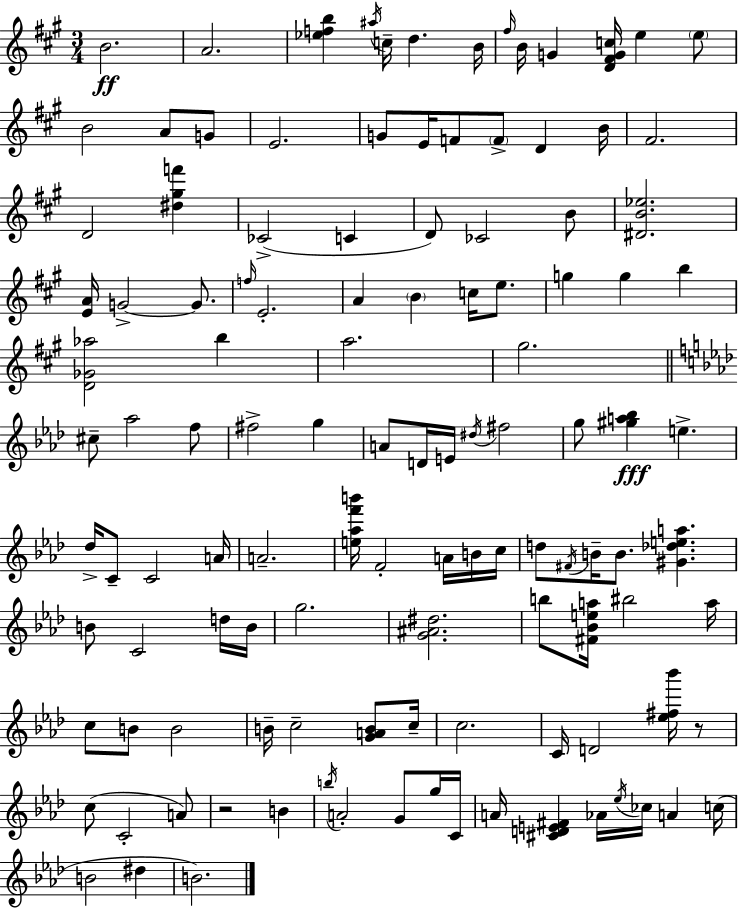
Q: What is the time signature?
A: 3/4